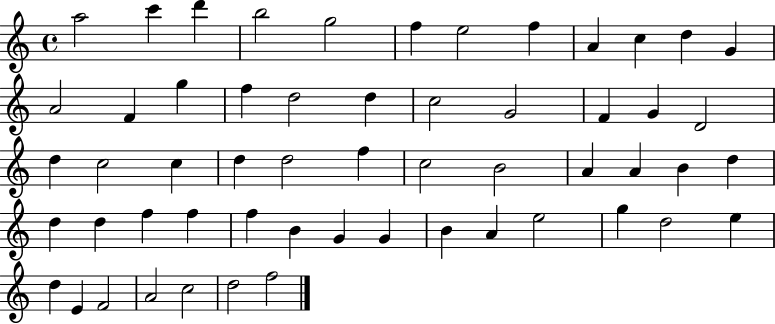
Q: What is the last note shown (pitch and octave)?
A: F5